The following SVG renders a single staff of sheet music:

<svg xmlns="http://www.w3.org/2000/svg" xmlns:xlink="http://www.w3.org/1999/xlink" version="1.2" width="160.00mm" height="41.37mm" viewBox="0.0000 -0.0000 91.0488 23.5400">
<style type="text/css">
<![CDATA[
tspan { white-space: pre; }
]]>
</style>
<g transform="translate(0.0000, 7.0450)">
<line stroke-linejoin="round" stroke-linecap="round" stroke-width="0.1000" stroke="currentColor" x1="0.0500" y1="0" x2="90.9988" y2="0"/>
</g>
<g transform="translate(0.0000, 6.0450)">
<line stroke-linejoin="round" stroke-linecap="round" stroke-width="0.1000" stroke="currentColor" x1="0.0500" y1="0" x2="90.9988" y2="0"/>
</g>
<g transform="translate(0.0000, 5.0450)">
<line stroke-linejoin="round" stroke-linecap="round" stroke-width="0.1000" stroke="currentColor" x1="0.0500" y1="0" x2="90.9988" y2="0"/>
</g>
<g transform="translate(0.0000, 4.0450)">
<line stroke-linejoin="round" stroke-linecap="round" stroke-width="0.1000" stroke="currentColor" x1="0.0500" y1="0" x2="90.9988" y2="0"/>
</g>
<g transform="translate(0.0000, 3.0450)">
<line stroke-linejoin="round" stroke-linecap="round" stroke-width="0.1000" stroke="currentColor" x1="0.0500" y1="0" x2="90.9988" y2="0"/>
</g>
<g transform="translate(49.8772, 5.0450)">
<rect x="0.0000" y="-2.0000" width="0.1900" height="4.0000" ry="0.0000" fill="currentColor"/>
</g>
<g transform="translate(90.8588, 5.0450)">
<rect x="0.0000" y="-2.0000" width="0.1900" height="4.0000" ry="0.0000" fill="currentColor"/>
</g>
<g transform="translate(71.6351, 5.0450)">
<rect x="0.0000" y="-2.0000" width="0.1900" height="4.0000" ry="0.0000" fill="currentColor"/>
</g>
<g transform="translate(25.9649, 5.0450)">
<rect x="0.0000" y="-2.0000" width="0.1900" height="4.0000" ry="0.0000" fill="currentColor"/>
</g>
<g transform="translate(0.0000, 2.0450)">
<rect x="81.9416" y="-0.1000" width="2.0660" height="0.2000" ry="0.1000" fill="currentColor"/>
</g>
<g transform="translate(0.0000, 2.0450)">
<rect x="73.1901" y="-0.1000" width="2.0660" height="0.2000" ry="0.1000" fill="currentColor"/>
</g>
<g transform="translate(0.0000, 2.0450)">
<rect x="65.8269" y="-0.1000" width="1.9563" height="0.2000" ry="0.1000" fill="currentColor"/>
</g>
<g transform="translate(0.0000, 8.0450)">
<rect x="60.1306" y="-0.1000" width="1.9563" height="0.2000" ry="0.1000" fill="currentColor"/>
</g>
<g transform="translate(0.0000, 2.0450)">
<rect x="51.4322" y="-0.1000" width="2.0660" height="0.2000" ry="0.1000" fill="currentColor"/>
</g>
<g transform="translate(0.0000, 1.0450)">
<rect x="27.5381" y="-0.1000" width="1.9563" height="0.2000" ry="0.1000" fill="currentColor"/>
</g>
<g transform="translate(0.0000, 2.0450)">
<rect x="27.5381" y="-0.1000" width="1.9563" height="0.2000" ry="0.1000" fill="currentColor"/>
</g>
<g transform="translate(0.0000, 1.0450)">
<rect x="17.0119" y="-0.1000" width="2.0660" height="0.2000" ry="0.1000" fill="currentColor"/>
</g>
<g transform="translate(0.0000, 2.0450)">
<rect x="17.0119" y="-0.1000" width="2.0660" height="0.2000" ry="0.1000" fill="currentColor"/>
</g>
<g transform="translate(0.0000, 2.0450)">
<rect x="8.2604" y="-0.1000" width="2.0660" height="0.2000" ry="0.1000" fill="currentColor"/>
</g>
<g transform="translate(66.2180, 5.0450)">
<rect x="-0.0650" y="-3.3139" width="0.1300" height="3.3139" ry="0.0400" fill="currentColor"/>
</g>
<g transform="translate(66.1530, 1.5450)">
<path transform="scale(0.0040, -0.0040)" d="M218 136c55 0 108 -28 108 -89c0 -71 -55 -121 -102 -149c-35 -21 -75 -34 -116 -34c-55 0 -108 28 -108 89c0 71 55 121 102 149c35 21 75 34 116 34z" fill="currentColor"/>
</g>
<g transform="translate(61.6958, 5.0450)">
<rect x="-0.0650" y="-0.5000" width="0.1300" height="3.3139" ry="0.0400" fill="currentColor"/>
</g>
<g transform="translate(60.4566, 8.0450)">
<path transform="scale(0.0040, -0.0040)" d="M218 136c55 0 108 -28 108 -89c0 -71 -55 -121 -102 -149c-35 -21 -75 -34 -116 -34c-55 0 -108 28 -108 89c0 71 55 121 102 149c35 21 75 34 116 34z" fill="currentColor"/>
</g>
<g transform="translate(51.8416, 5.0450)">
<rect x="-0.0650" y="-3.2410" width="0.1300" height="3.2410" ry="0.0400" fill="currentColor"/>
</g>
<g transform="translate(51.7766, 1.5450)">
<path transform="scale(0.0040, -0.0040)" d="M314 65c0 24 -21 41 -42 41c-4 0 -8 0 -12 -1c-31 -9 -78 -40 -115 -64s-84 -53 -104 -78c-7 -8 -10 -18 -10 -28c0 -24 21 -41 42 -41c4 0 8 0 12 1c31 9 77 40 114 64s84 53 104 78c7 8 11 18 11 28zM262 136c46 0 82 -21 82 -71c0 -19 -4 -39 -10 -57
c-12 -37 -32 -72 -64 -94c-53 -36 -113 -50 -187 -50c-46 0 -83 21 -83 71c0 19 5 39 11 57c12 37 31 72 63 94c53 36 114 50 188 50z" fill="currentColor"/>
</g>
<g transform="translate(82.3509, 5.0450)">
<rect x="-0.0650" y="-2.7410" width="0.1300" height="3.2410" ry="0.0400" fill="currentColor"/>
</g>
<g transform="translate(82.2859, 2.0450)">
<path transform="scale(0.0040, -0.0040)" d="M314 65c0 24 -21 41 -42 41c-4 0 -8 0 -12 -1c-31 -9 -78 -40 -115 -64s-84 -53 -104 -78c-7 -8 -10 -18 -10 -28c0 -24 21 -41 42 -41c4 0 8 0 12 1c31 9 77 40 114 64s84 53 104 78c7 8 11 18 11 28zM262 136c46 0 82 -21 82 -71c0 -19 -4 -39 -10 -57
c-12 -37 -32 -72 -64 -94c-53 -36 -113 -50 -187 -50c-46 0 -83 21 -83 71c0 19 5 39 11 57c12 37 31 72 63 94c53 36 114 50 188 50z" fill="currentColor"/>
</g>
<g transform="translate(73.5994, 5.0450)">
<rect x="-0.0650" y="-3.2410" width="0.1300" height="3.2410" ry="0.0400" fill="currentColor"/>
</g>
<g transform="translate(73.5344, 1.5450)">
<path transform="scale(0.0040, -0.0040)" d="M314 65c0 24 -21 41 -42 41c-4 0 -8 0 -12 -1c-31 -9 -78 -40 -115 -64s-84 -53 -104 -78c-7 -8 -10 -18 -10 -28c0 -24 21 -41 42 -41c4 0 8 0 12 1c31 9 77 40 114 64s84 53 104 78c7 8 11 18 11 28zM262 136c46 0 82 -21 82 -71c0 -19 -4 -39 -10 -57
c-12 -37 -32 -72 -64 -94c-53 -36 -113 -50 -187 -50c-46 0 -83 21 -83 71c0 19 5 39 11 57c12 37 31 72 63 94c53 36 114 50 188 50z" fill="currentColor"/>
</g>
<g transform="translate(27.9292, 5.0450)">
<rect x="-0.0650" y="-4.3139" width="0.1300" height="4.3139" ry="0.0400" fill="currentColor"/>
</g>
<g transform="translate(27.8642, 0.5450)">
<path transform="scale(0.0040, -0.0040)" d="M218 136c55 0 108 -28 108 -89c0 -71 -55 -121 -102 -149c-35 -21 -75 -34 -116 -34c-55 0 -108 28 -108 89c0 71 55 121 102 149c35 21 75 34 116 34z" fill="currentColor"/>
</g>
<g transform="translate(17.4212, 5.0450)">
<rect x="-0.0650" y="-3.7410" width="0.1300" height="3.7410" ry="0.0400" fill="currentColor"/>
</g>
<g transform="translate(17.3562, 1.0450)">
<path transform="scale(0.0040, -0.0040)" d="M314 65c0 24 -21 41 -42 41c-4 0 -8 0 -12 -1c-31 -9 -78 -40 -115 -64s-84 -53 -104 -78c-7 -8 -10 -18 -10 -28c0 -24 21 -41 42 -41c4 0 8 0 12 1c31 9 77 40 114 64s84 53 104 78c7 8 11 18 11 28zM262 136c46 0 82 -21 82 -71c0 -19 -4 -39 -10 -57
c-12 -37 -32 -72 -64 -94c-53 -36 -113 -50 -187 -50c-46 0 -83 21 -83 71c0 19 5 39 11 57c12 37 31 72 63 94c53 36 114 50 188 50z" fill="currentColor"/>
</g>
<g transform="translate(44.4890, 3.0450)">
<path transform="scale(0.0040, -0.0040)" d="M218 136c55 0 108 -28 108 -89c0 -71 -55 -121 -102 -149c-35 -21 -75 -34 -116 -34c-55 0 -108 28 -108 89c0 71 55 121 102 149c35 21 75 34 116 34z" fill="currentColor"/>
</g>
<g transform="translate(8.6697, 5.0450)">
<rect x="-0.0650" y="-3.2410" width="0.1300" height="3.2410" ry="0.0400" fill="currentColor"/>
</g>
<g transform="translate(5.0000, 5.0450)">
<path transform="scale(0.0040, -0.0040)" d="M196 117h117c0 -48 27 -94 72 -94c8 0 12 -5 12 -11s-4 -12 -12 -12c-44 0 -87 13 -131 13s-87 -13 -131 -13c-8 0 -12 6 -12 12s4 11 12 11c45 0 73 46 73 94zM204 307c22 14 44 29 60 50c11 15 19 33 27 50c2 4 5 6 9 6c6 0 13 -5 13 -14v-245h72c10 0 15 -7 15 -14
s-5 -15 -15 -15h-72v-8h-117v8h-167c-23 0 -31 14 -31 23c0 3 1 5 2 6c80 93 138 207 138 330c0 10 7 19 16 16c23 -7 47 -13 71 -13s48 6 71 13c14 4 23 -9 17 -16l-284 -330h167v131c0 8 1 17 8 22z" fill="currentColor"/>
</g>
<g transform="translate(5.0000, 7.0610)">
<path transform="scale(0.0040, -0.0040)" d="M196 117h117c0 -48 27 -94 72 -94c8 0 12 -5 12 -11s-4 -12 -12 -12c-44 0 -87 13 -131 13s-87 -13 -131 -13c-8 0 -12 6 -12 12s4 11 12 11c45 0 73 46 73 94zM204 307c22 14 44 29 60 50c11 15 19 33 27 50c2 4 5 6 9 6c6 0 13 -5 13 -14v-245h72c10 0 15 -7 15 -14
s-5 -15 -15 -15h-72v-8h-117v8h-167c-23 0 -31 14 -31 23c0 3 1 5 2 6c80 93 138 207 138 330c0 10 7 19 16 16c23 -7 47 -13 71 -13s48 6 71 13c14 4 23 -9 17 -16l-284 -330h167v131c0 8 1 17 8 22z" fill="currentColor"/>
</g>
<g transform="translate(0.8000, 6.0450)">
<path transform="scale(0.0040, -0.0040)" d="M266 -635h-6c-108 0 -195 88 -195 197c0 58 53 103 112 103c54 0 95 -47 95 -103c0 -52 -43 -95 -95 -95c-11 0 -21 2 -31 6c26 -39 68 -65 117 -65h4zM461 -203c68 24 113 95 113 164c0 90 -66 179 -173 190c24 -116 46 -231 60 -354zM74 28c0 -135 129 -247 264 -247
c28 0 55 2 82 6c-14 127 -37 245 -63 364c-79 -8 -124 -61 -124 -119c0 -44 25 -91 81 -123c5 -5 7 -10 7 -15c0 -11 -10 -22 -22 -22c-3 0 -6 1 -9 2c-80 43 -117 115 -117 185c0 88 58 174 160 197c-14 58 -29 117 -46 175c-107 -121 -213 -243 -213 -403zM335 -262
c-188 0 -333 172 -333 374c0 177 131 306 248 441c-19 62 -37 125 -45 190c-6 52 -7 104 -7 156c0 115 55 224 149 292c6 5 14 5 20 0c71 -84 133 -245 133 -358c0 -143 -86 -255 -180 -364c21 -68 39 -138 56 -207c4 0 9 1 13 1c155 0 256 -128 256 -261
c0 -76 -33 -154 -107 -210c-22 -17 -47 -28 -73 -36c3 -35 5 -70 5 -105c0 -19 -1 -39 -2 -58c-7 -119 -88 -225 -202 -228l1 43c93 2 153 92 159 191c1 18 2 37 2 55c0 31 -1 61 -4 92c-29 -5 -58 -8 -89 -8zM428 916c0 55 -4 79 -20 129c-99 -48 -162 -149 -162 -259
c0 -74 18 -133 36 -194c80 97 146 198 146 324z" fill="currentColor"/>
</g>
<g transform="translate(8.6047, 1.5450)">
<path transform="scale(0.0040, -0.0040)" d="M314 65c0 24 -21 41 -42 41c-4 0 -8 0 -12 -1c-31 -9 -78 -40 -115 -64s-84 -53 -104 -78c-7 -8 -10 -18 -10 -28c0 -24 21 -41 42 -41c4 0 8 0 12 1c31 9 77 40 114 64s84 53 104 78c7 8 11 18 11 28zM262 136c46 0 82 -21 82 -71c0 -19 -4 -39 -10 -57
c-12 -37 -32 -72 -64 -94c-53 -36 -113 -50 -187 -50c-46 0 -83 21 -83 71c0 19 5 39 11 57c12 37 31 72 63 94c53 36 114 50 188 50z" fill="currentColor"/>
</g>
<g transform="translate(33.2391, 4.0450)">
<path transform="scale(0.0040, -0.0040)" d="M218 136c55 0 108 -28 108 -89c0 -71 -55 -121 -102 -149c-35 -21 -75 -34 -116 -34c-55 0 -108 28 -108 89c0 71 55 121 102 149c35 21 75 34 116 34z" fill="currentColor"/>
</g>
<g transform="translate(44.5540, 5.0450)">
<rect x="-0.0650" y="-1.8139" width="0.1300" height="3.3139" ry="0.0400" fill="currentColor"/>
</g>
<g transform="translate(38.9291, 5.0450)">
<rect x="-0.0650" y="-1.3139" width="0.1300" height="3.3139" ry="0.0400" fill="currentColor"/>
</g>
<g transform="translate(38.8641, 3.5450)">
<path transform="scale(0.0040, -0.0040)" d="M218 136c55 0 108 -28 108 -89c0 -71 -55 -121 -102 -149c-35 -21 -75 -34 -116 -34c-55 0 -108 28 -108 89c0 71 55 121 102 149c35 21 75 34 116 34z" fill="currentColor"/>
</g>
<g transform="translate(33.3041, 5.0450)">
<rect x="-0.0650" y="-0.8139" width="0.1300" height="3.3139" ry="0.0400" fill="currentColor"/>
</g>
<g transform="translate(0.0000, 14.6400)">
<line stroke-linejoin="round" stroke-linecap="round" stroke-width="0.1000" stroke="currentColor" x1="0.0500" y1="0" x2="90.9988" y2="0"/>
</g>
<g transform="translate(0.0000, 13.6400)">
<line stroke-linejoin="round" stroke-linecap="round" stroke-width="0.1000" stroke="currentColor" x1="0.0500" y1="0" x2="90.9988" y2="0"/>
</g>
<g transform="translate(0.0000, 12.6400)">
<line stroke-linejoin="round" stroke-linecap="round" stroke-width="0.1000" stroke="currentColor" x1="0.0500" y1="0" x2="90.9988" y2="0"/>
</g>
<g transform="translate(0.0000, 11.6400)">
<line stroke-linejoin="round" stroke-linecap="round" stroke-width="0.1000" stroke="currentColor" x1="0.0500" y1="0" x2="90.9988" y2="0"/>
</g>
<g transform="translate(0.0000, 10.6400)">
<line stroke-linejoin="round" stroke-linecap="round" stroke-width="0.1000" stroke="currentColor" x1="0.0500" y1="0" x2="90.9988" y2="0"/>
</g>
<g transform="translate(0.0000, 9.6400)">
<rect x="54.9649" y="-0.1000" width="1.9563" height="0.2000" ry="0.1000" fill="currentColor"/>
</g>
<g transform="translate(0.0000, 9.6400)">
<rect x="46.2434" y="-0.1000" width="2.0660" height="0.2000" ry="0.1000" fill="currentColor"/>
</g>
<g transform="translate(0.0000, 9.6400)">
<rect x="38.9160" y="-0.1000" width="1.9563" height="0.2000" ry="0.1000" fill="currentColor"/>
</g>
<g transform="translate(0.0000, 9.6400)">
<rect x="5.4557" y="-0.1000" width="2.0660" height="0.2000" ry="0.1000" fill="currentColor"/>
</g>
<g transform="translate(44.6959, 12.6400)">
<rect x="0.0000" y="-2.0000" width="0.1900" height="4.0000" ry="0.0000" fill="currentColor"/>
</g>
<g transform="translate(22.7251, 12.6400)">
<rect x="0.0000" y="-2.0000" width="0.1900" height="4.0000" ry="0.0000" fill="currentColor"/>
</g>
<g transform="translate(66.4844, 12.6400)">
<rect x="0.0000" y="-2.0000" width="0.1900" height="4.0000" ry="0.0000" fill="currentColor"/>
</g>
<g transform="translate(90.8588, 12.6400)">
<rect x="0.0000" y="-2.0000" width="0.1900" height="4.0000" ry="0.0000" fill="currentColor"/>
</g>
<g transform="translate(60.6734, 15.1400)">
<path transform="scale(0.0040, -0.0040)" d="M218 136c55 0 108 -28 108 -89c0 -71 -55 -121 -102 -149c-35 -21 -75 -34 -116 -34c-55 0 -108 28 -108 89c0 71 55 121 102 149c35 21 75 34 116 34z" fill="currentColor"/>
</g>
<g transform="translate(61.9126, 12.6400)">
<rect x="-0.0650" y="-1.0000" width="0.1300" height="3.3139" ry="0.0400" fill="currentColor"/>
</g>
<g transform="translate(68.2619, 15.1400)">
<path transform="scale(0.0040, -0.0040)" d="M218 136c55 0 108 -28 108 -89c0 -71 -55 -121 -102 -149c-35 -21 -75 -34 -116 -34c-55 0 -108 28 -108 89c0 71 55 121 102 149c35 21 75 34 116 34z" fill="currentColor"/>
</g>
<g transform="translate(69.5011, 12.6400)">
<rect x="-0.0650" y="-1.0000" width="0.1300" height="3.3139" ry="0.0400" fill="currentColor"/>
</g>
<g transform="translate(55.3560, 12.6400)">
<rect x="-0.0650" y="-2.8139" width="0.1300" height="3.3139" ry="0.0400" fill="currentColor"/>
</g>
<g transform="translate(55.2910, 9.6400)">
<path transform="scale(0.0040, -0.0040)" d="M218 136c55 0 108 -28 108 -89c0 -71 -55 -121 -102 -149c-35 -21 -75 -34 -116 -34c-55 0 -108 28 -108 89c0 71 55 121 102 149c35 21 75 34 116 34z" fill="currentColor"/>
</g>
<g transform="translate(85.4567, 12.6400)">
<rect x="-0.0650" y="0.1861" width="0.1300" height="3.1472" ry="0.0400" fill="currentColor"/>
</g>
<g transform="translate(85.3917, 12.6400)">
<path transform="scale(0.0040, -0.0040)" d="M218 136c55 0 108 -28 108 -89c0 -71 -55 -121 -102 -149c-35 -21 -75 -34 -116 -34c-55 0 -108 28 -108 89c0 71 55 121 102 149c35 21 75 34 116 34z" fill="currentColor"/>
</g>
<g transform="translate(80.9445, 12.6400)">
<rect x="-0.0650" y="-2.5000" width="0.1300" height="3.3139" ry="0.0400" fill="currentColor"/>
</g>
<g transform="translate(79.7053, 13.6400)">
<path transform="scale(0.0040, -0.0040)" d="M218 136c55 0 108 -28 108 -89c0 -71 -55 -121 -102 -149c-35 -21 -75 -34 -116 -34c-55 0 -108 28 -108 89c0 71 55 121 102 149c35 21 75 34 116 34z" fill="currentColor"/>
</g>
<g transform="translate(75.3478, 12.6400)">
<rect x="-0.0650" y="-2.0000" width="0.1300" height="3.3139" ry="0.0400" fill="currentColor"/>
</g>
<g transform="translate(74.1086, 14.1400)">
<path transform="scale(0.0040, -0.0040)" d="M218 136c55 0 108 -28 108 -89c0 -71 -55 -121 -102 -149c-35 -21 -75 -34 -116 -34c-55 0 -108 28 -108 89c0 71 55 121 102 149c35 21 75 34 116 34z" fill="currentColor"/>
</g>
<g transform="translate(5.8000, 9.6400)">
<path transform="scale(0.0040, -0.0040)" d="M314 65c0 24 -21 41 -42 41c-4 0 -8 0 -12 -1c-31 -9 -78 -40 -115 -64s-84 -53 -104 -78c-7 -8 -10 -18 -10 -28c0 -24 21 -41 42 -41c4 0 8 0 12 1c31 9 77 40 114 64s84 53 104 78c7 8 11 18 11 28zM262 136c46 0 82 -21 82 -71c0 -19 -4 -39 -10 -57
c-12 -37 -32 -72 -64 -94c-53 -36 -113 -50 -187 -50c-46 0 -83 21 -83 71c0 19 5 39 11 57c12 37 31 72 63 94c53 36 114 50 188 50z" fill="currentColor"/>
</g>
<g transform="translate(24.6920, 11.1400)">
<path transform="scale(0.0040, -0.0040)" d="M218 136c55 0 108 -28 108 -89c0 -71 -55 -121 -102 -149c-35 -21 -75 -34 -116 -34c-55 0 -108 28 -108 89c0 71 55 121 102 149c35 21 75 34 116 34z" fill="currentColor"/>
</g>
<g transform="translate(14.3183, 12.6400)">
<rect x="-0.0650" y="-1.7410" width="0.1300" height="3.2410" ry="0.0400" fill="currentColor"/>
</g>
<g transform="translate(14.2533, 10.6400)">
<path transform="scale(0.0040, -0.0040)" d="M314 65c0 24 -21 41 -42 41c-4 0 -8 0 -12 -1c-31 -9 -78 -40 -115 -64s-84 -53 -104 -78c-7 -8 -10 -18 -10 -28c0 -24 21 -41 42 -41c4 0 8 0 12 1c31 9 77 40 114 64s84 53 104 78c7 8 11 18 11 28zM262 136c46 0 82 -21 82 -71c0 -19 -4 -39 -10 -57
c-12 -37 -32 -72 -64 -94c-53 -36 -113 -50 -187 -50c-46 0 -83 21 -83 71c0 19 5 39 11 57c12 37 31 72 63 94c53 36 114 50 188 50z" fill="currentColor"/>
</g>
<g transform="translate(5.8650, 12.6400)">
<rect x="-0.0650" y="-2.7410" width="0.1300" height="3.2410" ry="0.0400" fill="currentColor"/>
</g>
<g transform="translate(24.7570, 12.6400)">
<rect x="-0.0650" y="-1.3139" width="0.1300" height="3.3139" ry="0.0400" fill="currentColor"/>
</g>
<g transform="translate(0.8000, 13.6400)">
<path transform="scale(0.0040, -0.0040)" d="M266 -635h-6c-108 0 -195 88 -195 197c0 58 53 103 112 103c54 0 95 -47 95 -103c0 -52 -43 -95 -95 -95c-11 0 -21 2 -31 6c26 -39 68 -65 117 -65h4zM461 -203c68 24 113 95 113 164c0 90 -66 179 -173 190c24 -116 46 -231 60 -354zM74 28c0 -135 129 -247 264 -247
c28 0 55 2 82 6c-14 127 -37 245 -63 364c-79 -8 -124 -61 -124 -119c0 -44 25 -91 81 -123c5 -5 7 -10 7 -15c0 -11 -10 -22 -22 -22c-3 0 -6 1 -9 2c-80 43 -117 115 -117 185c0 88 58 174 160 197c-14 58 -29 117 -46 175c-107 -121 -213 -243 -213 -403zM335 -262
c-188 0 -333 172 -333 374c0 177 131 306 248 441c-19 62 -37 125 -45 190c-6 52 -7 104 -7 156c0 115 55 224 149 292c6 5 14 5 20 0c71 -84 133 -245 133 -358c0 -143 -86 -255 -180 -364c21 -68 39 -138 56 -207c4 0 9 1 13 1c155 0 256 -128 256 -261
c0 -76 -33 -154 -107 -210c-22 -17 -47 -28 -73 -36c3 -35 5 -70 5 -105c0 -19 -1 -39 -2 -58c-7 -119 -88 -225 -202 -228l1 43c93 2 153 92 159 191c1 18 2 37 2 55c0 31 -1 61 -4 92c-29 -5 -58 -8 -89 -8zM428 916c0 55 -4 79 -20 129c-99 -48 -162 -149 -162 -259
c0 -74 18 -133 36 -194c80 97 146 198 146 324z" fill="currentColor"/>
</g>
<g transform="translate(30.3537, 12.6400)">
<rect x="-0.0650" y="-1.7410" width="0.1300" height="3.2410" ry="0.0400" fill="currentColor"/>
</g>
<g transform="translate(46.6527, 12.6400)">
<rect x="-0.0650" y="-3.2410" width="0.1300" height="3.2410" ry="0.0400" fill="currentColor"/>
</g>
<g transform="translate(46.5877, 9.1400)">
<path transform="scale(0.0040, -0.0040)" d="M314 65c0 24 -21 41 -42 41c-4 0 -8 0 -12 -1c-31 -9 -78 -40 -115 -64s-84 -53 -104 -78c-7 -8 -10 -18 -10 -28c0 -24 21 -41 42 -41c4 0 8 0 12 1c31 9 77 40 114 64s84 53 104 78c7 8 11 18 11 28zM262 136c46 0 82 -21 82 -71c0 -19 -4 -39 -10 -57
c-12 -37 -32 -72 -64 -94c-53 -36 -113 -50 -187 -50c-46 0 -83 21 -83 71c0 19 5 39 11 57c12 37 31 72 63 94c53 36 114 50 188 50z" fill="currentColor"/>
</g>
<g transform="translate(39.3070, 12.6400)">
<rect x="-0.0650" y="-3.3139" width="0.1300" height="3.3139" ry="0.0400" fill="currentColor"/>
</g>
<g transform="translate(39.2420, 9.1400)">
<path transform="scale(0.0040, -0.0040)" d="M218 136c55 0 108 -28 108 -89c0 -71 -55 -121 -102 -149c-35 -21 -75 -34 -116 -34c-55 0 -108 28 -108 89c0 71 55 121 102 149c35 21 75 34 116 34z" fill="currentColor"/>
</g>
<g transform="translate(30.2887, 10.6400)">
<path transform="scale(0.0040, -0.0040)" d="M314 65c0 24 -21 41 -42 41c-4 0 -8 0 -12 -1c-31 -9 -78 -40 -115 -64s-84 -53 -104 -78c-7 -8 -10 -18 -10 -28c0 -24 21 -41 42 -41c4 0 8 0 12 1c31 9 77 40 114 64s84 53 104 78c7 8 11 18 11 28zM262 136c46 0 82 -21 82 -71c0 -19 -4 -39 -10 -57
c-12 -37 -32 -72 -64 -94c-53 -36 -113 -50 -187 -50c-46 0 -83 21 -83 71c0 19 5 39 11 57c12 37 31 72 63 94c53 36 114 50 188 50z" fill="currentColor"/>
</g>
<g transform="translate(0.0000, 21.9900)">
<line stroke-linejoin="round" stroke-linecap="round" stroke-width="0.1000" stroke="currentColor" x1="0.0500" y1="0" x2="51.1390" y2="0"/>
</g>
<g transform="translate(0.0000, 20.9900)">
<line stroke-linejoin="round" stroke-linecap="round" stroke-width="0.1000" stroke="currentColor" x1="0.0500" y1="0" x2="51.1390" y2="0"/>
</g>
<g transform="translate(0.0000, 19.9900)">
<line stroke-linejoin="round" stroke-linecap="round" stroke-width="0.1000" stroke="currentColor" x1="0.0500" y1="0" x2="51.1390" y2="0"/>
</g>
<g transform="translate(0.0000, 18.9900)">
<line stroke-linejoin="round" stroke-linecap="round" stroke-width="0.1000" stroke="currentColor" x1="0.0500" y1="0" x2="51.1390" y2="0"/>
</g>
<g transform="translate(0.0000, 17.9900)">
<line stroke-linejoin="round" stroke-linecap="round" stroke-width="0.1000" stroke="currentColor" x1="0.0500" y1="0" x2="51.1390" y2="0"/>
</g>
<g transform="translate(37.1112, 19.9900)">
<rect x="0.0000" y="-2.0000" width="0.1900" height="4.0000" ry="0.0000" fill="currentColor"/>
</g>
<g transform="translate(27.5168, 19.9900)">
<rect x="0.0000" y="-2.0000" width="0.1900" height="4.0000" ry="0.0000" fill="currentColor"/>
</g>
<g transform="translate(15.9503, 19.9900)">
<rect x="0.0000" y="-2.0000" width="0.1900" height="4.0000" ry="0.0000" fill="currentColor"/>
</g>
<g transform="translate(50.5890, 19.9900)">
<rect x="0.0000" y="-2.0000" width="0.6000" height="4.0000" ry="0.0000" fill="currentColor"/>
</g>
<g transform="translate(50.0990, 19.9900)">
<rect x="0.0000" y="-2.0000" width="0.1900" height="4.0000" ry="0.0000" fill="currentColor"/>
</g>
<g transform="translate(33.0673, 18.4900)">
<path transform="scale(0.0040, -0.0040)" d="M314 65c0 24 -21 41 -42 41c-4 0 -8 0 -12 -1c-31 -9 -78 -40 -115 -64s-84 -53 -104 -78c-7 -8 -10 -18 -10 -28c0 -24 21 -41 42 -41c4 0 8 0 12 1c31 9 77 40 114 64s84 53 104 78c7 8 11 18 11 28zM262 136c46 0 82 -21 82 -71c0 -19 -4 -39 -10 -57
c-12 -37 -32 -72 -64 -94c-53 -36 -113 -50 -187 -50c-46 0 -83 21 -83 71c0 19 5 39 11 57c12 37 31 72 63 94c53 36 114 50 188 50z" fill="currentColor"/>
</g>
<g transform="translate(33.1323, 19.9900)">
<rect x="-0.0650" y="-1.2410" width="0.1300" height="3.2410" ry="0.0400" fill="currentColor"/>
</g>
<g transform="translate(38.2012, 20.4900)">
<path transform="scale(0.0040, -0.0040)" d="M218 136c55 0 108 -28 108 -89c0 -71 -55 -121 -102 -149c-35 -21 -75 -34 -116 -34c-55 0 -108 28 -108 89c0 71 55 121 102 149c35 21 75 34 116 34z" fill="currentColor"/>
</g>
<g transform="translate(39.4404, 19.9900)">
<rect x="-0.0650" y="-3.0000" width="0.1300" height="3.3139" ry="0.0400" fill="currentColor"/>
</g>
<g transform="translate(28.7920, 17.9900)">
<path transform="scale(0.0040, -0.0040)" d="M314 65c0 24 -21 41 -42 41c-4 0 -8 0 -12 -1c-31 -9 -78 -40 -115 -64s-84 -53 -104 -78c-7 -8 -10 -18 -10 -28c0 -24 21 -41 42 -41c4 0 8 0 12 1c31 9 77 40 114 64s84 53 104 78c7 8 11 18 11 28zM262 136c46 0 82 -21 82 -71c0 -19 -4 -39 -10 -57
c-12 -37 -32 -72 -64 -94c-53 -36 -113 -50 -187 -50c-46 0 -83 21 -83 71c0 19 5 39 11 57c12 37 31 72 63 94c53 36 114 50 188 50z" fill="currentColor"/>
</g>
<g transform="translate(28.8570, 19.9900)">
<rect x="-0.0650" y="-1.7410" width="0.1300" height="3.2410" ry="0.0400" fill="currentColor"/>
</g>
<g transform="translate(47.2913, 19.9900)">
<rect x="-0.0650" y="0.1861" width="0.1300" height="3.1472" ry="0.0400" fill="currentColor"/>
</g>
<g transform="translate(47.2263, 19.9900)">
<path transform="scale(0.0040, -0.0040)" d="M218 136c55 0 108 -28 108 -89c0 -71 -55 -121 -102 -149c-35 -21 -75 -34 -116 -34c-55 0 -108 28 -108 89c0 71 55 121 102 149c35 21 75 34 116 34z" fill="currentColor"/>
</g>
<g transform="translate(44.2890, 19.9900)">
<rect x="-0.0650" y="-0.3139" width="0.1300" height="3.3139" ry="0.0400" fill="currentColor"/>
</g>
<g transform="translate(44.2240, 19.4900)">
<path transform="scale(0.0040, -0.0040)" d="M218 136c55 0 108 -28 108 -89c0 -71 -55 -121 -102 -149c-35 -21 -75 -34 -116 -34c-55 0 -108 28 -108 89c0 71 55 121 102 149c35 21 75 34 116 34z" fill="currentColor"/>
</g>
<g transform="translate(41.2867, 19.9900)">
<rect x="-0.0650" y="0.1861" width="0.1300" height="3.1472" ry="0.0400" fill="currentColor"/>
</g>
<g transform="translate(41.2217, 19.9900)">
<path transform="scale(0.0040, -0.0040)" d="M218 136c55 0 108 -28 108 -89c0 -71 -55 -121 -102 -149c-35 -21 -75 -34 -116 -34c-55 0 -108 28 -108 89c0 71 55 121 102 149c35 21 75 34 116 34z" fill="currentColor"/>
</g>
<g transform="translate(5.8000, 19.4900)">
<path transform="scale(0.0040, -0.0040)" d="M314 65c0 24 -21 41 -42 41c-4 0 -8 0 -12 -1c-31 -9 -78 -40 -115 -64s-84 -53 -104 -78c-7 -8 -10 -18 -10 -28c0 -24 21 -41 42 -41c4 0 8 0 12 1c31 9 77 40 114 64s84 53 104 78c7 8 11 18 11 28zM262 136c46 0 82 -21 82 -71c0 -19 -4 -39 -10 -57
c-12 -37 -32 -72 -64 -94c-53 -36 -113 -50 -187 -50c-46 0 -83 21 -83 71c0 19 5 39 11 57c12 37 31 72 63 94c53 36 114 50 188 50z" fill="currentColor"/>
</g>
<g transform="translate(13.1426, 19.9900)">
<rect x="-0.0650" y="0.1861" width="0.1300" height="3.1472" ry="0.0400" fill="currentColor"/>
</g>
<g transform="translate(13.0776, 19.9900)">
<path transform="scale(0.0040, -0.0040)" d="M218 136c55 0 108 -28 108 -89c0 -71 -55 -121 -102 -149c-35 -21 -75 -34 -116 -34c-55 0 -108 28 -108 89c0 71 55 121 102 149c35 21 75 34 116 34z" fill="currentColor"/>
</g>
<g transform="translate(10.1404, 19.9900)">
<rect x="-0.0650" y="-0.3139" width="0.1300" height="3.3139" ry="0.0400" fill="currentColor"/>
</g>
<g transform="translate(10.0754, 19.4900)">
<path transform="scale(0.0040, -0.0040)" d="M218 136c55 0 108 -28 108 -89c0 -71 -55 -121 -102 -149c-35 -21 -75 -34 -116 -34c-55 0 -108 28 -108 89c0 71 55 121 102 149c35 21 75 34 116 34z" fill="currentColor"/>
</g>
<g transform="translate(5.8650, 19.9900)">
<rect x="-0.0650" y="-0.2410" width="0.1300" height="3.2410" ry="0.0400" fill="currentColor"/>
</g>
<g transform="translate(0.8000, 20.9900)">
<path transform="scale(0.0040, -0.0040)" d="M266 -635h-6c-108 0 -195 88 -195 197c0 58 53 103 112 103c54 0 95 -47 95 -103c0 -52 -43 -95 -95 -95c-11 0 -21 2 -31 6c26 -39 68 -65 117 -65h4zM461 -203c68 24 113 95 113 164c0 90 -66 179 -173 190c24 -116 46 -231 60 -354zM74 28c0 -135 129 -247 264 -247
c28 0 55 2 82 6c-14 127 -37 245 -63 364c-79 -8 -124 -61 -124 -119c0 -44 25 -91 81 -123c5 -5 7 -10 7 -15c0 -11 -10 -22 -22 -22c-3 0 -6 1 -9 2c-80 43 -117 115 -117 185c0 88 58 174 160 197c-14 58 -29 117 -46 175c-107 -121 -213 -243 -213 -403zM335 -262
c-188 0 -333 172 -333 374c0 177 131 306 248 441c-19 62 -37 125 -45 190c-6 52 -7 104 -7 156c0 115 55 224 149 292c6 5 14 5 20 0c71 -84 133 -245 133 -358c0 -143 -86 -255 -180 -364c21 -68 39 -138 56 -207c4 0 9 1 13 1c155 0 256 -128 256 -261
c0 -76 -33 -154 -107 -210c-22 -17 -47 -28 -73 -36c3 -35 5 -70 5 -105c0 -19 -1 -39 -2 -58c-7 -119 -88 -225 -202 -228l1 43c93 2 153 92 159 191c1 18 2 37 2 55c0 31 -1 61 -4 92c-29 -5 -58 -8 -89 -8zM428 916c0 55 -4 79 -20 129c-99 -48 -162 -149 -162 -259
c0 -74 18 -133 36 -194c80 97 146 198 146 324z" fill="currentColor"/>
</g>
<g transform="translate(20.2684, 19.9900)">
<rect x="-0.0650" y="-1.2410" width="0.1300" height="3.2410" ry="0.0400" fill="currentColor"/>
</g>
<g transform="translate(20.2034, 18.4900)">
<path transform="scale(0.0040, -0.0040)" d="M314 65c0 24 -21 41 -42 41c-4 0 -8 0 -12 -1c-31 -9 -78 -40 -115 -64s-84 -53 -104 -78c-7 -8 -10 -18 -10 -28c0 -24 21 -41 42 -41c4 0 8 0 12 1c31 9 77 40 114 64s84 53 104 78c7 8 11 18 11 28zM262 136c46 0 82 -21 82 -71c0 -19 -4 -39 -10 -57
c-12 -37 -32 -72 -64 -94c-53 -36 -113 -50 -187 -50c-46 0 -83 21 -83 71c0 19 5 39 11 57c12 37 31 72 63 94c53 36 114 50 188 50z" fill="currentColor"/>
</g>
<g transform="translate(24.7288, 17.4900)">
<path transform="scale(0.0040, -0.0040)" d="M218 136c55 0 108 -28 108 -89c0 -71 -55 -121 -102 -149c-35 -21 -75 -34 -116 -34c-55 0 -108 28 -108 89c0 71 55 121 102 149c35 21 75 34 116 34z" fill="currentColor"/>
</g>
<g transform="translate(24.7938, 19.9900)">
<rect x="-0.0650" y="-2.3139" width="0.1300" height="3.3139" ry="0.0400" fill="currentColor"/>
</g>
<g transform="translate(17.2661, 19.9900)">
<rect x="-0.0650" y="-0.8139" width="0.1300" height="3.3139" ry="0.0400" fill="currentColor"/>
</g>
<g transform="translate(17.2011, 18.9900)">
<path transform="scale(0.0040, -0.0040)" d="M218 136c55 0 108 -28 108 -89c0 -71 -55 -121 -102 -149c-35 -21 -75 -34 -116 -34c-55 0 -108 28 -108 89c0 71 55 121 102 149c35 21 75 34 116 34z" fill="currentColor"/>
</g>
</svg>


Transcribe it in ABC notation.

X:1
T:
M:4/4
L:1/8
K:C
b4 c'4 | d'2 d2 e2 f2 | b4 C2 b2 | b4 a4 |
a4 f4 | e2 f4 b2 | b4 a2 D2 | D2 F2 G2 B2 |
c4 c2 B2 | d2 e4 g2 | f4 e4 | A2 B2 c2 B2 |]